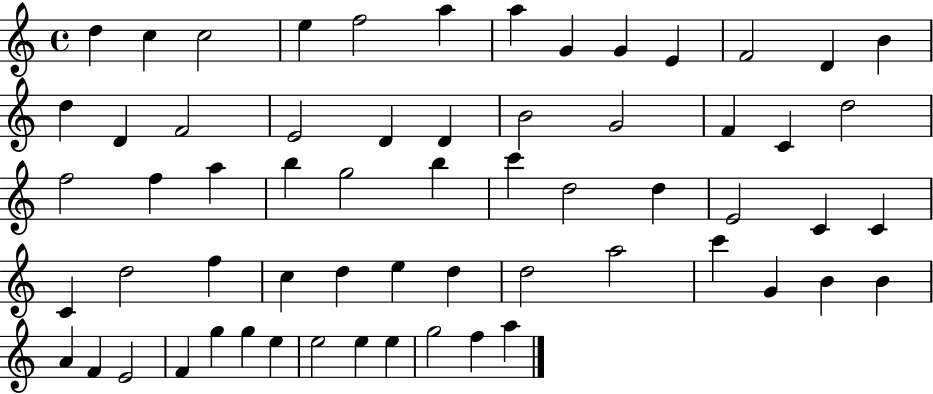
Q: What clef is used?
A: treble